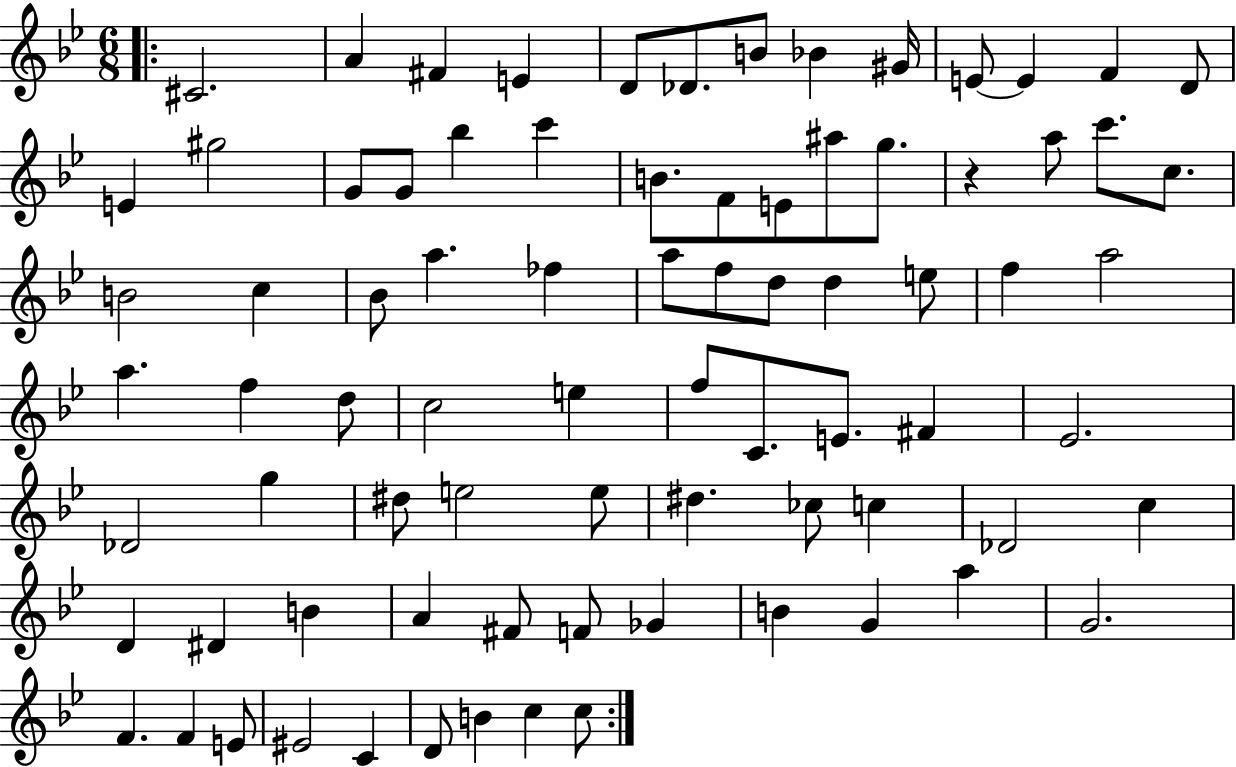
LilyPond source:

{
  \clef treble
  \numericTimeSignature
  \time 6/8
  \key bes \major
  \repeat volta 2 { \bar ".|:" cis'2. | a'4 fis'4 e'4 | d'8 des'8. b'8 bes'4 gis'16 | e'8~ e'4 f'4 d'8 | \break e'4 gis''2 | g'8 g'8 bes''4 c'''4 | b'8. f'8 e'8 ais''8 g''8. | r4 a''8 c'''8. c''8. | \break b'2 c''4 | bes'8 a''4. fes''4 | a''8 f''8 d''8 d''4 e''8 | f''4 a''2 | \break a''4. f''4 d''8 | c''2 e''4 | f''8 c'8. e'8. fis'4 | ees'2. | \break des'2 g''4 | dis''8 e''2 e''8 | dis''4. ces''8 c''4 | des'2 c''4 | \break d'4 dis'4 b'4 | a'4 fis'8 f'8 ges'4 | b'4 g'4 a''4 | g'2. | \break f'4. f'4 e'8 | eis'2 c'4 | d'8 b'4 c''4 c''8 | }
}